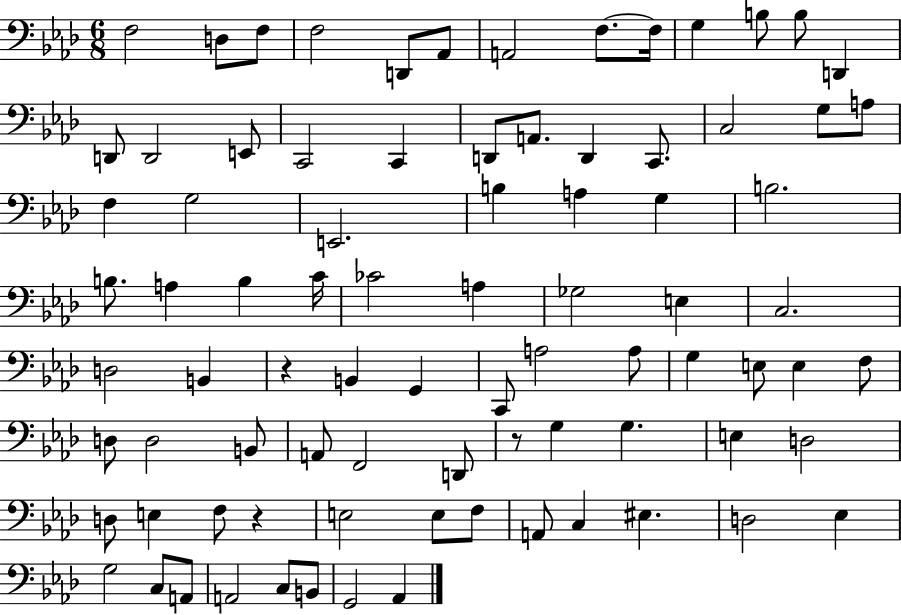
X:1
T:
M:6/8
L:1/8
K:Ab clef=bass
F,4 =D, F, | F,4 =D,, A,, | =A,,4 F,3/2- F,/2 | G,2 =B, =B, =D,,2 |
=D,, =D,,4 =E,, | C,,4 C,,2 | =D,, =A,,3/2 =D,,2 C,,3/2 | C,4 G, =A, |
F,2 G,4 | =E,,6 | =B,2 =A,2 G,2 | =B,6 |
=B,3/2 =A,2 =B,2 C/2 | _C4 =A,2 | _G,4 =E,2 | C,6 |
=D,4 =B,,2 | z2 =B,,2 G,,2 | C,, =A,4 =A, | G,2 =E, =E,2 F, |
=D, =D,4 =B,, | =A,, F,,4 =D,, | z G,2 G,3 | =E,2 =D,4 |
=D, =E,2 F, z2 | =E,4 =E, F, | =A,, C,2 ^E,3 | =D,4 E,2 |
G,4 C, =A,, | =A,,4 C, =B,, | G,,4 A,,2 |]